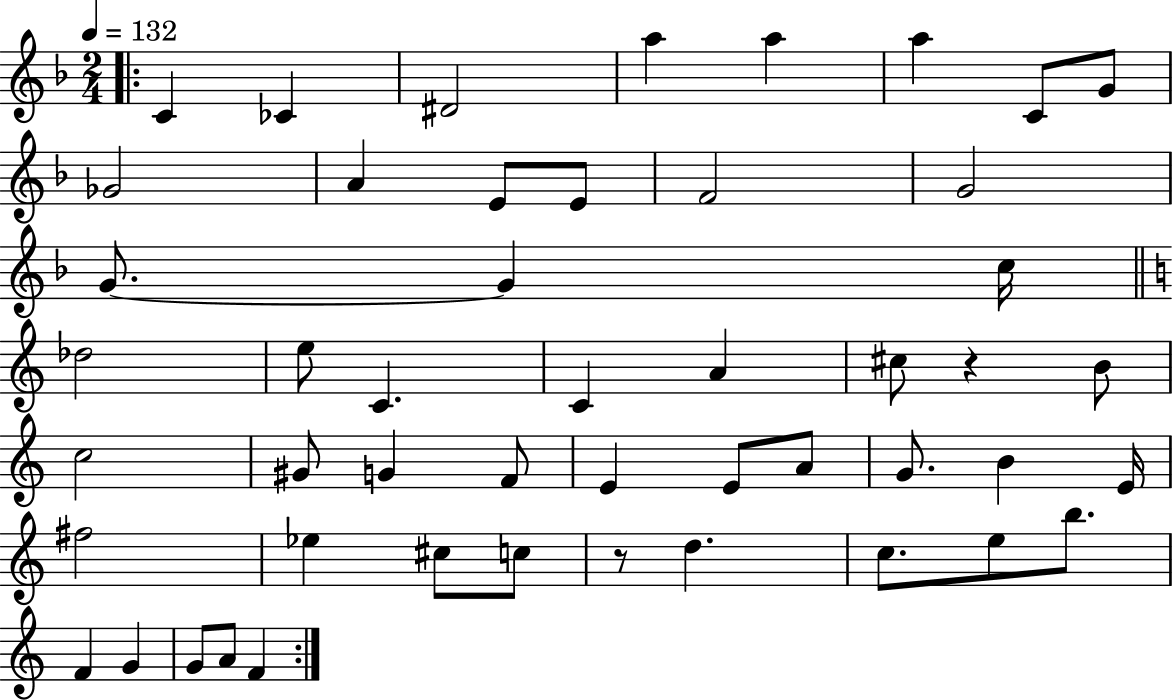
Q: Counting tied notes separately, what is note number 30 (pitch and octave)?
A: E4